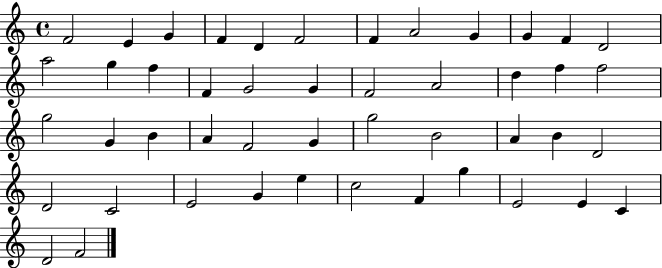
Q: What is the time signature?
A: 4/4